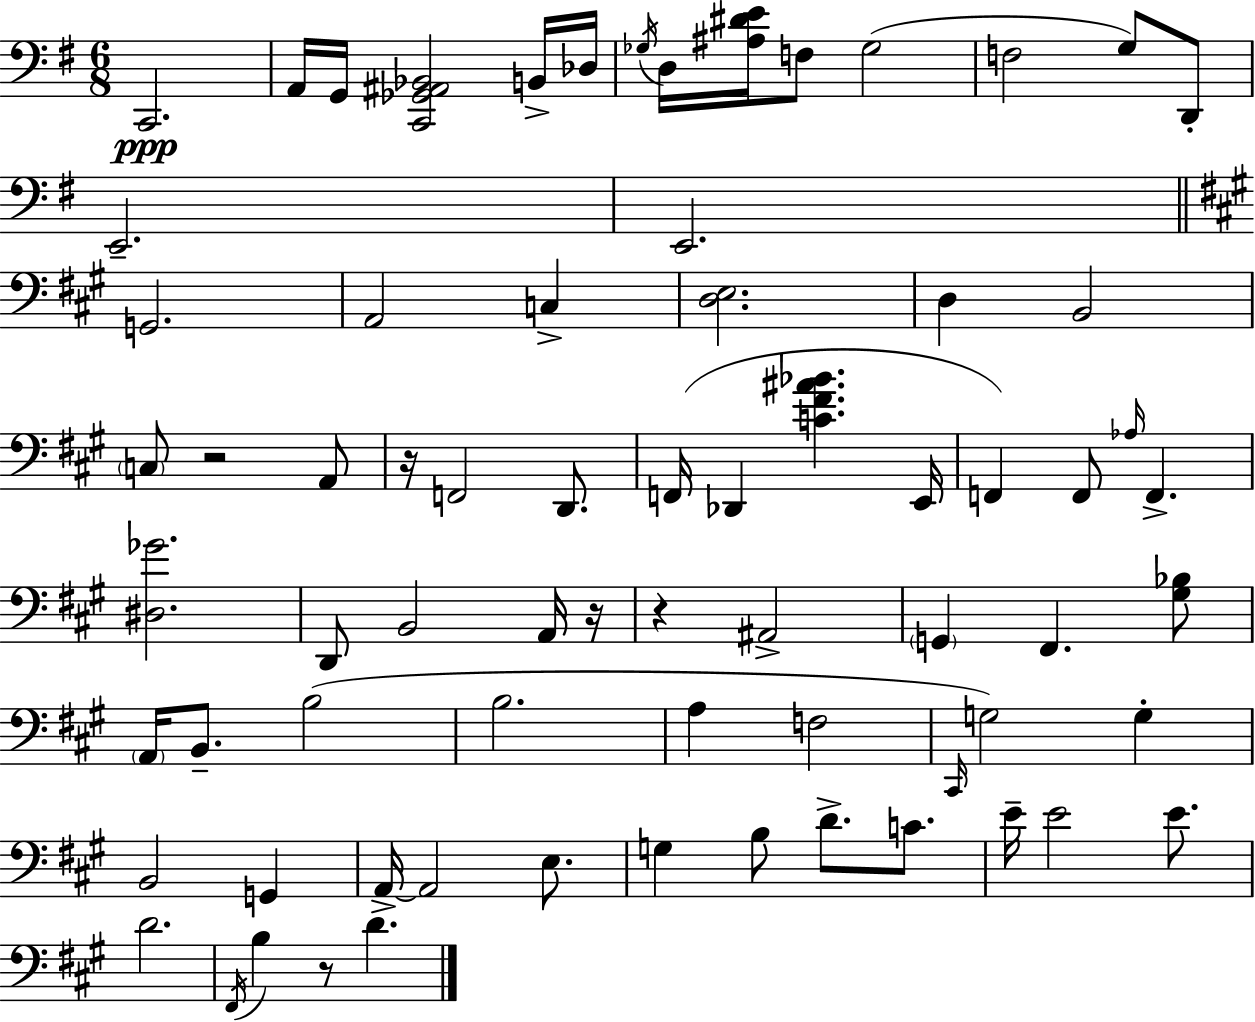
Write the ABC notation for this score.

X:1
T:
M:6/8
L:1/8
K:G clef=bass
!ppp!C,,6 | A,,/2 G,,/2 [C,,_G,,^A,,_B,,]4 !accent!=B,,/2 _D,/2 | {/_G,/2} D,/2 [^A,^DE]/2 =F, (_G,4 | =F,4 G,) .D,, |
!tenuto!E,,6 | E,,6 ||
K:A clef=bass
=G,,6 | A,,4 !accent!=C,2 | [D,E,]6 | D,2 B,,4 |
=C, z4 A,, | z/2 =F,,4 D,,3/2 | (=F,,/2 _D,,2 [=C^F^A_B]3 E,,/2 | =F,,2) =F,, {_A,/2} !accent!=F,,3 |
[^D,_G]6 | D,, B,,4 A,,/2 z/2 | z2 !accent!^A,,4 | =G,,2 F,,3 [^G,_B,] |
A,,/2 !tenuto!B,,3/2 (B,4 | B,6 | A,2 =F,4 | {C,,/2} =G,4) .=G,2 |
B,,4 =G,,2 | !accent!A,,/2- A,,4 E,3/2 | =G,2 B, !accent!D3/2 =C3/2 | !tenuto!E/2 E4 E3/2 |
D6 | {/F,,/2} B,2 z D3 |]